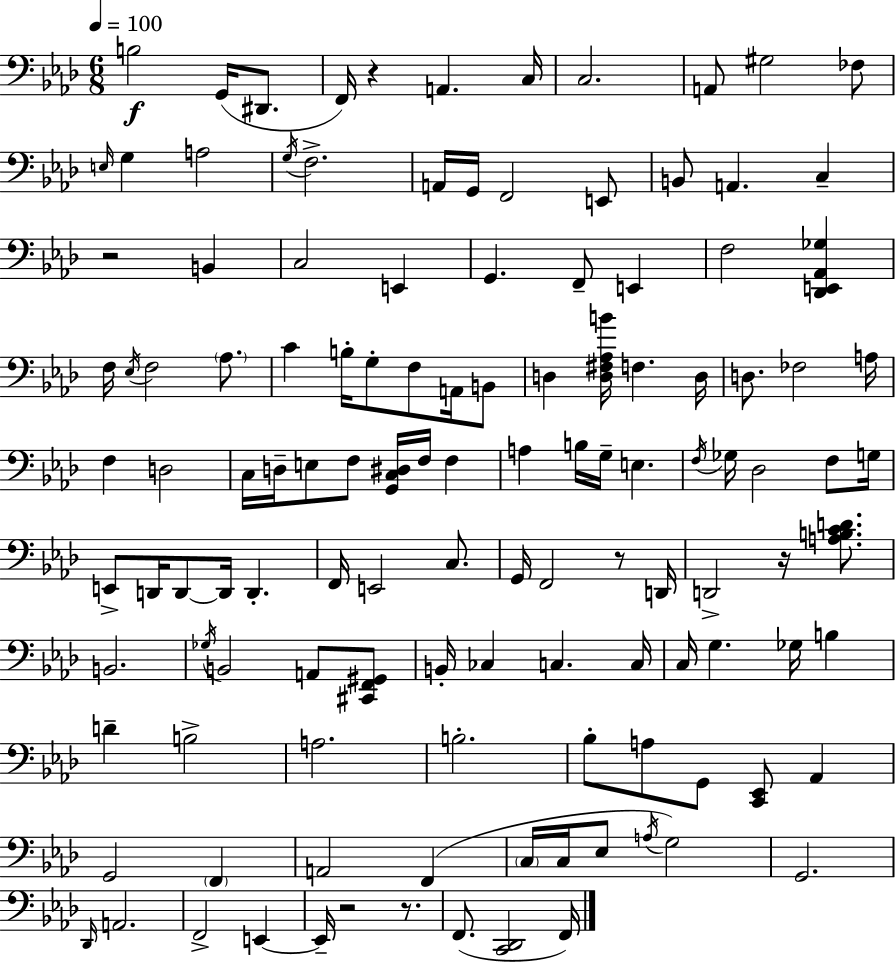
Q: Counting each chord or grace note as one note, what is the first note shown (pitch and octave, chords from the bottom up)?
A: B3